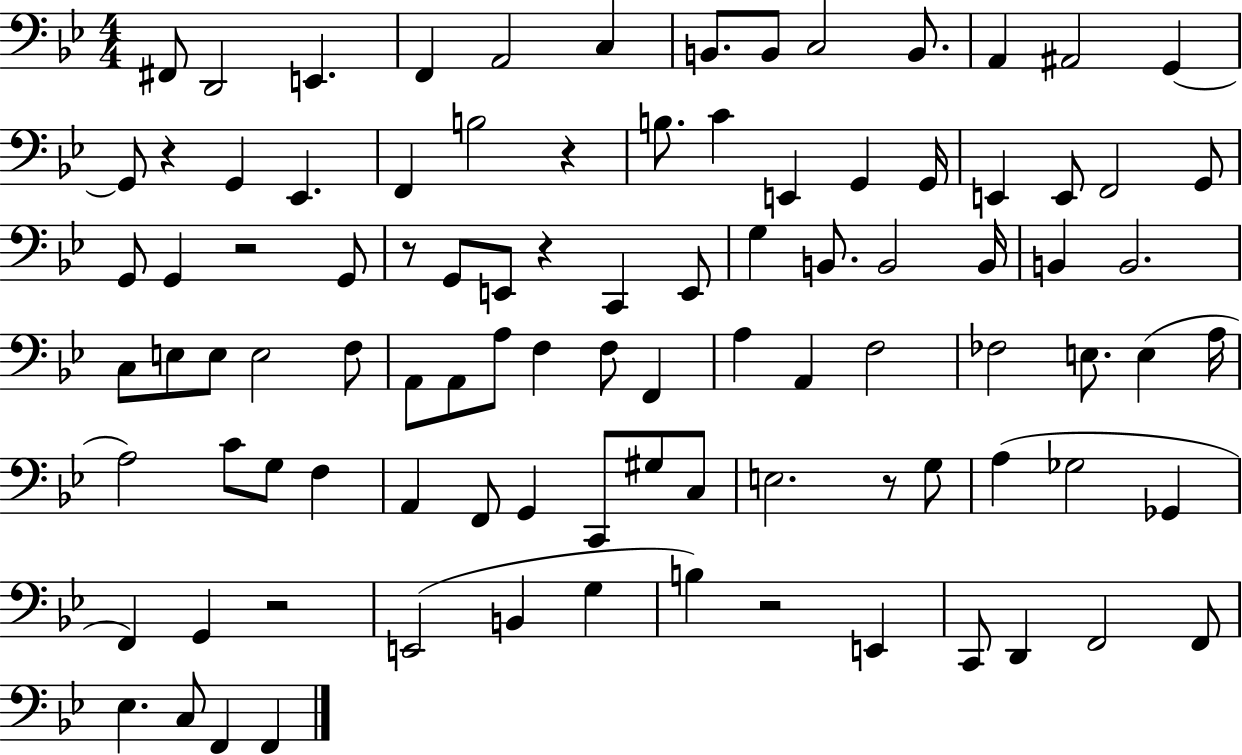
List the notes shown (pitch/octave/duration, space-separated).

F#2/e D2/h E2/q. F2/q A2/h C3/q B2/e. B2/e C3/h B2/e. A2/q A#2/h G2/q G2/e R/q G2/q Eb2/q. F2/q B3/h R/q B3/e. C4/q E2/q G2/q G2/s E2/q E2/e F2/h G2/e G2/e G2/q R/h G2/e R/e G2/e E2/e R/q C2/q E2/e G3/q B2/e. B2/h B2/s B2/q B2/h. C3/e E3/e E3/e E3/h F3/e A2/e A2/e A3/e F3/q F3/e F2/q A3/q A2/q F3/h Fb3/h E3/e. E3/q A3/s A3/h C4/e G3/e F3/q A2/q F2/e G2/q C2/e G#3/e C3/e E3/h. R/e G3/e A3/q Gb3/h Gb2/q F2/q G2/q R/h E2/h B2/q G3/q B3/q R/h E2/q C2/e D2/q F2/h F2/e Eb3/q. C3/e F2/q F2/q